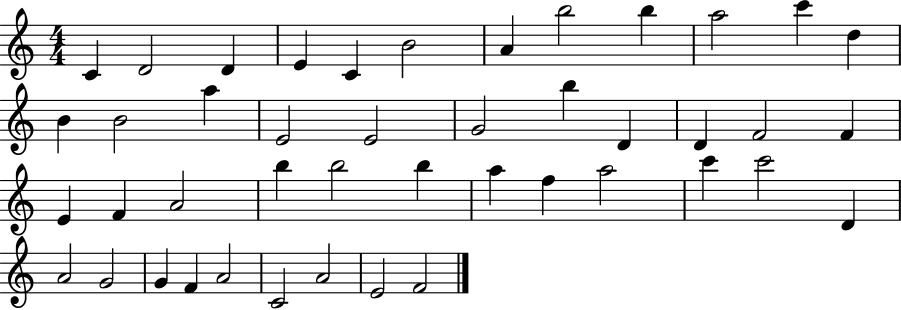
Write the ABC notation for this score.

X:1
T:
M:4/4
L:1/8
K:C
C2 D4 D2 | E2 C2 B4 | A2 b4 b2 | a4 c'2 d2 |
B2 B4 a2 | E4 E4 | G4 b2 D2 | D2 F4 F2 |
E2 F2 A4 | b2 b4 b2 | a2 f2 a4 | c'2 c'4 D2 |
A4 G4 | G2 F2 A4 | C4 A4 | E4 F4 |]